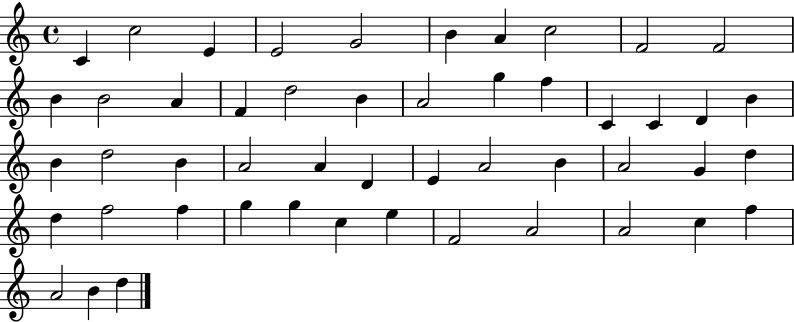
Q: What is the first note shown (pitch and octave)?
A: C4